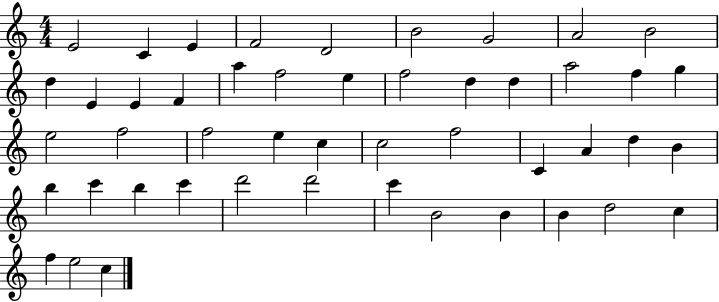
X:1
T:
M:4/4
L:1/8
K:C
E4 C2 E2 | F4 D4 | B4 G4 | A4 B4 |
d2 E2 E2 F2 | a2 f4 e2 | f4 d2 d2 | a4 f2 g2 |
e4 f4 | f4 e2 c2 | c4 f4 | C2 A2 d2 B2 |
b2 c'2 b2 c'2 | d'4 d'4 | c'2 B4 B2 | B2 d4 c2 |
f2 e4 c2 |]